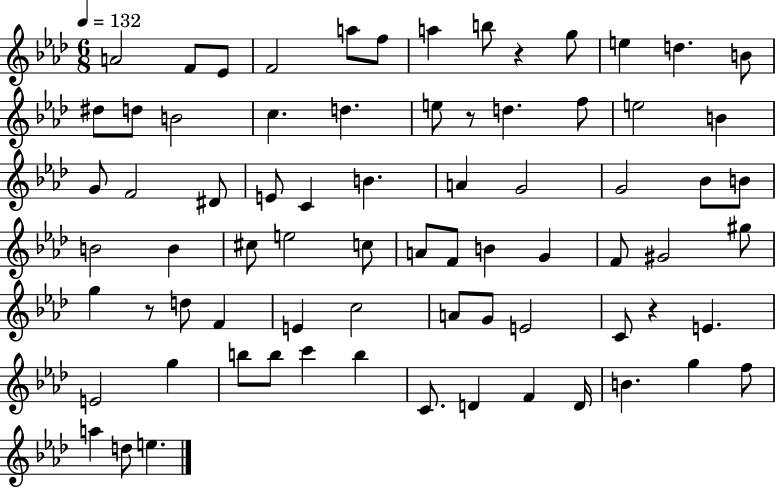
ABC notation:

X:1
T:
M:6/8
L:1/8
Q:1/4=132
K:Ab
=A4 F E | F4 =a f | =a2 =b z2 g | =e2 =d3 =B |
^d =d =B4 | c3 =d3 | =e z =d3 f | =e4 =B2 |
G F4 ^D | =E C2 =B3 | =A2 G4 | G4 B =B |
=B4 =B2 | ^c =e4 =c | =A F =B2 G2 | F ^G4 ^g |
g2 z =d F2 | =E2 c4 | =A G =E4 | C z2 =E3 |
=E4 g2 | =b =b c'2 =b2 | C3/2 =D2 F2 =D/2 | =B3 g2 f |
=a2 =d =e3 |]